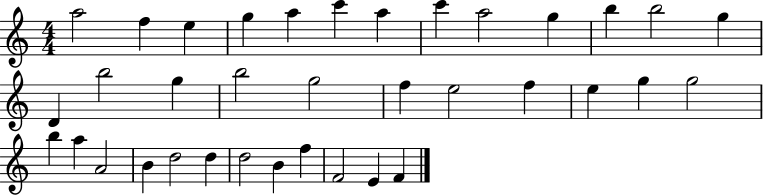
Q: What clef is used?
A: treble